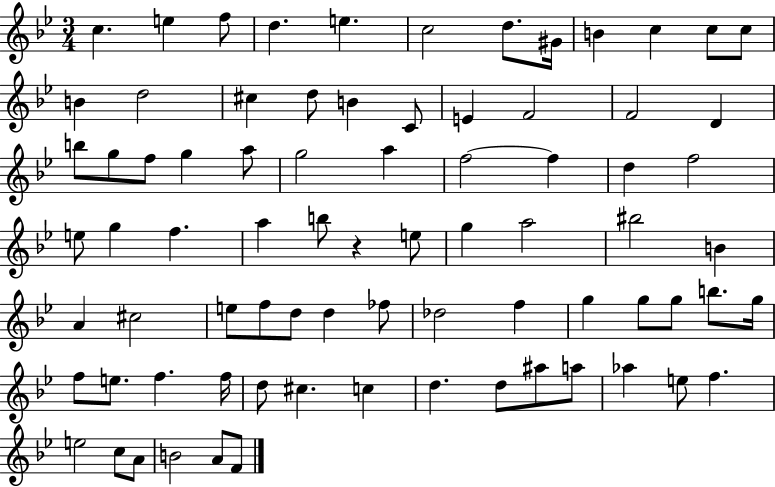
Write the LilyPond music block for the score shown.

{
  \clef treble
  \numericTimeSignature
  \time 3/4
  \key bes \major
  c''4. e''4 f''8 | d''4. e''4. | c''2 d''8. gis'16 | b'4 c''4 c''8 c''8 | \break b'4 d''2 | cis''4 d''8 b'4 c'8 | e'4 f'2 | f'2 d'4 | \break b''8 g''8 f''8 g''4 a''8 | g''2 a''4 | f''2~ f''4 | d''4 f''2 | \break e''8 g''4 f''4. | a''4 b''8 r4 e''8 | g''4 a''2 | bis''2 b'4 | \break a'4 cis''2 | e''8 f''8 d''8 d''4 fes''8 | des''2 f''4 | g''4 g''8 g''8 b''8. g''16 | \break f''8 e''8. f''4. f''16 | d''8 cis''4. c''4 | d''4. d''8 ais''8 a''8 | aes''4 e''8 f''4. | \break e''2 c''8 a'8 | b'2 a'8 f'8 | \bar "|."
}